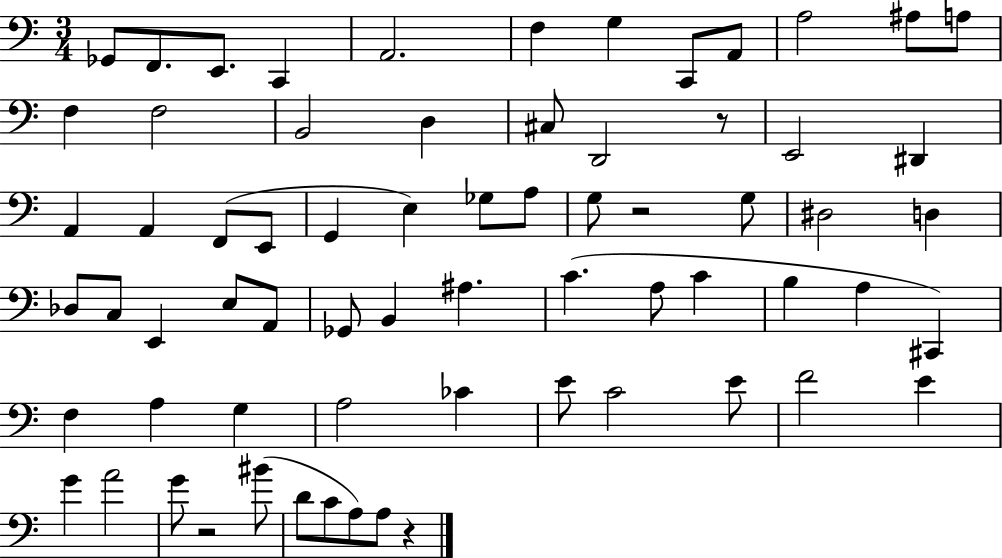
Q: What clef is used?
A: bass